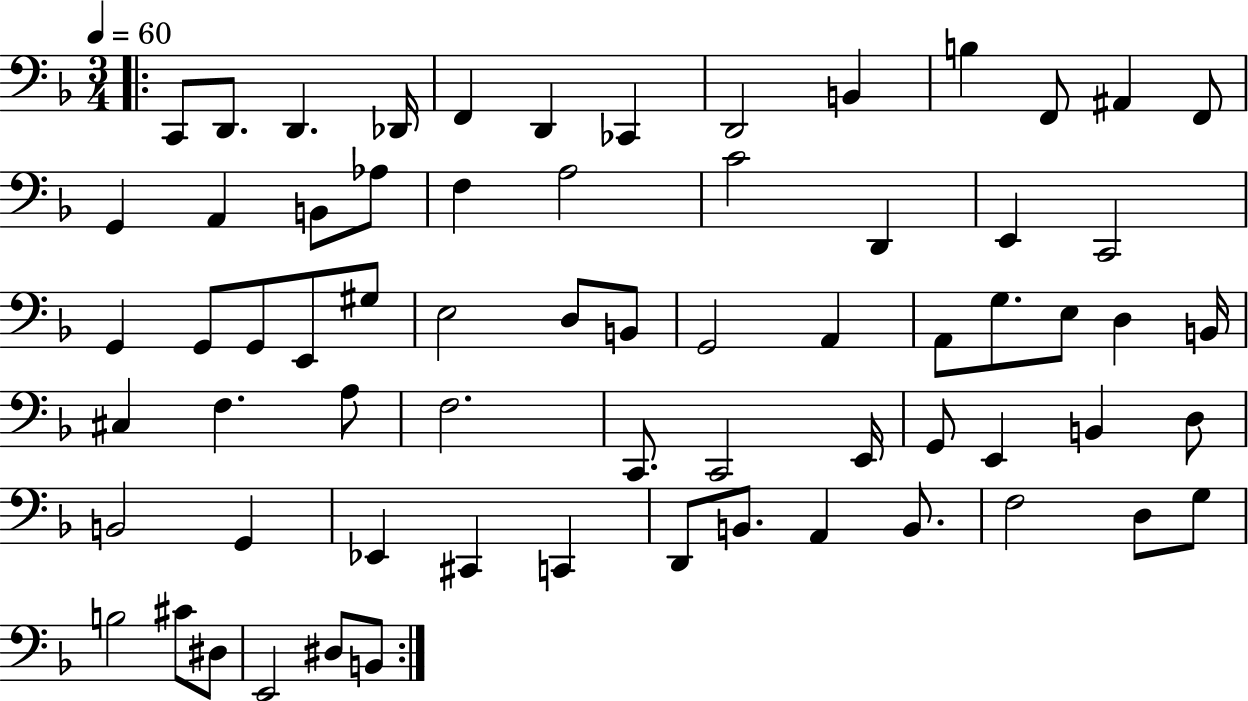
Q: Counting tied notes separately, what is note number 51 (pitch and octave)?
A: G2